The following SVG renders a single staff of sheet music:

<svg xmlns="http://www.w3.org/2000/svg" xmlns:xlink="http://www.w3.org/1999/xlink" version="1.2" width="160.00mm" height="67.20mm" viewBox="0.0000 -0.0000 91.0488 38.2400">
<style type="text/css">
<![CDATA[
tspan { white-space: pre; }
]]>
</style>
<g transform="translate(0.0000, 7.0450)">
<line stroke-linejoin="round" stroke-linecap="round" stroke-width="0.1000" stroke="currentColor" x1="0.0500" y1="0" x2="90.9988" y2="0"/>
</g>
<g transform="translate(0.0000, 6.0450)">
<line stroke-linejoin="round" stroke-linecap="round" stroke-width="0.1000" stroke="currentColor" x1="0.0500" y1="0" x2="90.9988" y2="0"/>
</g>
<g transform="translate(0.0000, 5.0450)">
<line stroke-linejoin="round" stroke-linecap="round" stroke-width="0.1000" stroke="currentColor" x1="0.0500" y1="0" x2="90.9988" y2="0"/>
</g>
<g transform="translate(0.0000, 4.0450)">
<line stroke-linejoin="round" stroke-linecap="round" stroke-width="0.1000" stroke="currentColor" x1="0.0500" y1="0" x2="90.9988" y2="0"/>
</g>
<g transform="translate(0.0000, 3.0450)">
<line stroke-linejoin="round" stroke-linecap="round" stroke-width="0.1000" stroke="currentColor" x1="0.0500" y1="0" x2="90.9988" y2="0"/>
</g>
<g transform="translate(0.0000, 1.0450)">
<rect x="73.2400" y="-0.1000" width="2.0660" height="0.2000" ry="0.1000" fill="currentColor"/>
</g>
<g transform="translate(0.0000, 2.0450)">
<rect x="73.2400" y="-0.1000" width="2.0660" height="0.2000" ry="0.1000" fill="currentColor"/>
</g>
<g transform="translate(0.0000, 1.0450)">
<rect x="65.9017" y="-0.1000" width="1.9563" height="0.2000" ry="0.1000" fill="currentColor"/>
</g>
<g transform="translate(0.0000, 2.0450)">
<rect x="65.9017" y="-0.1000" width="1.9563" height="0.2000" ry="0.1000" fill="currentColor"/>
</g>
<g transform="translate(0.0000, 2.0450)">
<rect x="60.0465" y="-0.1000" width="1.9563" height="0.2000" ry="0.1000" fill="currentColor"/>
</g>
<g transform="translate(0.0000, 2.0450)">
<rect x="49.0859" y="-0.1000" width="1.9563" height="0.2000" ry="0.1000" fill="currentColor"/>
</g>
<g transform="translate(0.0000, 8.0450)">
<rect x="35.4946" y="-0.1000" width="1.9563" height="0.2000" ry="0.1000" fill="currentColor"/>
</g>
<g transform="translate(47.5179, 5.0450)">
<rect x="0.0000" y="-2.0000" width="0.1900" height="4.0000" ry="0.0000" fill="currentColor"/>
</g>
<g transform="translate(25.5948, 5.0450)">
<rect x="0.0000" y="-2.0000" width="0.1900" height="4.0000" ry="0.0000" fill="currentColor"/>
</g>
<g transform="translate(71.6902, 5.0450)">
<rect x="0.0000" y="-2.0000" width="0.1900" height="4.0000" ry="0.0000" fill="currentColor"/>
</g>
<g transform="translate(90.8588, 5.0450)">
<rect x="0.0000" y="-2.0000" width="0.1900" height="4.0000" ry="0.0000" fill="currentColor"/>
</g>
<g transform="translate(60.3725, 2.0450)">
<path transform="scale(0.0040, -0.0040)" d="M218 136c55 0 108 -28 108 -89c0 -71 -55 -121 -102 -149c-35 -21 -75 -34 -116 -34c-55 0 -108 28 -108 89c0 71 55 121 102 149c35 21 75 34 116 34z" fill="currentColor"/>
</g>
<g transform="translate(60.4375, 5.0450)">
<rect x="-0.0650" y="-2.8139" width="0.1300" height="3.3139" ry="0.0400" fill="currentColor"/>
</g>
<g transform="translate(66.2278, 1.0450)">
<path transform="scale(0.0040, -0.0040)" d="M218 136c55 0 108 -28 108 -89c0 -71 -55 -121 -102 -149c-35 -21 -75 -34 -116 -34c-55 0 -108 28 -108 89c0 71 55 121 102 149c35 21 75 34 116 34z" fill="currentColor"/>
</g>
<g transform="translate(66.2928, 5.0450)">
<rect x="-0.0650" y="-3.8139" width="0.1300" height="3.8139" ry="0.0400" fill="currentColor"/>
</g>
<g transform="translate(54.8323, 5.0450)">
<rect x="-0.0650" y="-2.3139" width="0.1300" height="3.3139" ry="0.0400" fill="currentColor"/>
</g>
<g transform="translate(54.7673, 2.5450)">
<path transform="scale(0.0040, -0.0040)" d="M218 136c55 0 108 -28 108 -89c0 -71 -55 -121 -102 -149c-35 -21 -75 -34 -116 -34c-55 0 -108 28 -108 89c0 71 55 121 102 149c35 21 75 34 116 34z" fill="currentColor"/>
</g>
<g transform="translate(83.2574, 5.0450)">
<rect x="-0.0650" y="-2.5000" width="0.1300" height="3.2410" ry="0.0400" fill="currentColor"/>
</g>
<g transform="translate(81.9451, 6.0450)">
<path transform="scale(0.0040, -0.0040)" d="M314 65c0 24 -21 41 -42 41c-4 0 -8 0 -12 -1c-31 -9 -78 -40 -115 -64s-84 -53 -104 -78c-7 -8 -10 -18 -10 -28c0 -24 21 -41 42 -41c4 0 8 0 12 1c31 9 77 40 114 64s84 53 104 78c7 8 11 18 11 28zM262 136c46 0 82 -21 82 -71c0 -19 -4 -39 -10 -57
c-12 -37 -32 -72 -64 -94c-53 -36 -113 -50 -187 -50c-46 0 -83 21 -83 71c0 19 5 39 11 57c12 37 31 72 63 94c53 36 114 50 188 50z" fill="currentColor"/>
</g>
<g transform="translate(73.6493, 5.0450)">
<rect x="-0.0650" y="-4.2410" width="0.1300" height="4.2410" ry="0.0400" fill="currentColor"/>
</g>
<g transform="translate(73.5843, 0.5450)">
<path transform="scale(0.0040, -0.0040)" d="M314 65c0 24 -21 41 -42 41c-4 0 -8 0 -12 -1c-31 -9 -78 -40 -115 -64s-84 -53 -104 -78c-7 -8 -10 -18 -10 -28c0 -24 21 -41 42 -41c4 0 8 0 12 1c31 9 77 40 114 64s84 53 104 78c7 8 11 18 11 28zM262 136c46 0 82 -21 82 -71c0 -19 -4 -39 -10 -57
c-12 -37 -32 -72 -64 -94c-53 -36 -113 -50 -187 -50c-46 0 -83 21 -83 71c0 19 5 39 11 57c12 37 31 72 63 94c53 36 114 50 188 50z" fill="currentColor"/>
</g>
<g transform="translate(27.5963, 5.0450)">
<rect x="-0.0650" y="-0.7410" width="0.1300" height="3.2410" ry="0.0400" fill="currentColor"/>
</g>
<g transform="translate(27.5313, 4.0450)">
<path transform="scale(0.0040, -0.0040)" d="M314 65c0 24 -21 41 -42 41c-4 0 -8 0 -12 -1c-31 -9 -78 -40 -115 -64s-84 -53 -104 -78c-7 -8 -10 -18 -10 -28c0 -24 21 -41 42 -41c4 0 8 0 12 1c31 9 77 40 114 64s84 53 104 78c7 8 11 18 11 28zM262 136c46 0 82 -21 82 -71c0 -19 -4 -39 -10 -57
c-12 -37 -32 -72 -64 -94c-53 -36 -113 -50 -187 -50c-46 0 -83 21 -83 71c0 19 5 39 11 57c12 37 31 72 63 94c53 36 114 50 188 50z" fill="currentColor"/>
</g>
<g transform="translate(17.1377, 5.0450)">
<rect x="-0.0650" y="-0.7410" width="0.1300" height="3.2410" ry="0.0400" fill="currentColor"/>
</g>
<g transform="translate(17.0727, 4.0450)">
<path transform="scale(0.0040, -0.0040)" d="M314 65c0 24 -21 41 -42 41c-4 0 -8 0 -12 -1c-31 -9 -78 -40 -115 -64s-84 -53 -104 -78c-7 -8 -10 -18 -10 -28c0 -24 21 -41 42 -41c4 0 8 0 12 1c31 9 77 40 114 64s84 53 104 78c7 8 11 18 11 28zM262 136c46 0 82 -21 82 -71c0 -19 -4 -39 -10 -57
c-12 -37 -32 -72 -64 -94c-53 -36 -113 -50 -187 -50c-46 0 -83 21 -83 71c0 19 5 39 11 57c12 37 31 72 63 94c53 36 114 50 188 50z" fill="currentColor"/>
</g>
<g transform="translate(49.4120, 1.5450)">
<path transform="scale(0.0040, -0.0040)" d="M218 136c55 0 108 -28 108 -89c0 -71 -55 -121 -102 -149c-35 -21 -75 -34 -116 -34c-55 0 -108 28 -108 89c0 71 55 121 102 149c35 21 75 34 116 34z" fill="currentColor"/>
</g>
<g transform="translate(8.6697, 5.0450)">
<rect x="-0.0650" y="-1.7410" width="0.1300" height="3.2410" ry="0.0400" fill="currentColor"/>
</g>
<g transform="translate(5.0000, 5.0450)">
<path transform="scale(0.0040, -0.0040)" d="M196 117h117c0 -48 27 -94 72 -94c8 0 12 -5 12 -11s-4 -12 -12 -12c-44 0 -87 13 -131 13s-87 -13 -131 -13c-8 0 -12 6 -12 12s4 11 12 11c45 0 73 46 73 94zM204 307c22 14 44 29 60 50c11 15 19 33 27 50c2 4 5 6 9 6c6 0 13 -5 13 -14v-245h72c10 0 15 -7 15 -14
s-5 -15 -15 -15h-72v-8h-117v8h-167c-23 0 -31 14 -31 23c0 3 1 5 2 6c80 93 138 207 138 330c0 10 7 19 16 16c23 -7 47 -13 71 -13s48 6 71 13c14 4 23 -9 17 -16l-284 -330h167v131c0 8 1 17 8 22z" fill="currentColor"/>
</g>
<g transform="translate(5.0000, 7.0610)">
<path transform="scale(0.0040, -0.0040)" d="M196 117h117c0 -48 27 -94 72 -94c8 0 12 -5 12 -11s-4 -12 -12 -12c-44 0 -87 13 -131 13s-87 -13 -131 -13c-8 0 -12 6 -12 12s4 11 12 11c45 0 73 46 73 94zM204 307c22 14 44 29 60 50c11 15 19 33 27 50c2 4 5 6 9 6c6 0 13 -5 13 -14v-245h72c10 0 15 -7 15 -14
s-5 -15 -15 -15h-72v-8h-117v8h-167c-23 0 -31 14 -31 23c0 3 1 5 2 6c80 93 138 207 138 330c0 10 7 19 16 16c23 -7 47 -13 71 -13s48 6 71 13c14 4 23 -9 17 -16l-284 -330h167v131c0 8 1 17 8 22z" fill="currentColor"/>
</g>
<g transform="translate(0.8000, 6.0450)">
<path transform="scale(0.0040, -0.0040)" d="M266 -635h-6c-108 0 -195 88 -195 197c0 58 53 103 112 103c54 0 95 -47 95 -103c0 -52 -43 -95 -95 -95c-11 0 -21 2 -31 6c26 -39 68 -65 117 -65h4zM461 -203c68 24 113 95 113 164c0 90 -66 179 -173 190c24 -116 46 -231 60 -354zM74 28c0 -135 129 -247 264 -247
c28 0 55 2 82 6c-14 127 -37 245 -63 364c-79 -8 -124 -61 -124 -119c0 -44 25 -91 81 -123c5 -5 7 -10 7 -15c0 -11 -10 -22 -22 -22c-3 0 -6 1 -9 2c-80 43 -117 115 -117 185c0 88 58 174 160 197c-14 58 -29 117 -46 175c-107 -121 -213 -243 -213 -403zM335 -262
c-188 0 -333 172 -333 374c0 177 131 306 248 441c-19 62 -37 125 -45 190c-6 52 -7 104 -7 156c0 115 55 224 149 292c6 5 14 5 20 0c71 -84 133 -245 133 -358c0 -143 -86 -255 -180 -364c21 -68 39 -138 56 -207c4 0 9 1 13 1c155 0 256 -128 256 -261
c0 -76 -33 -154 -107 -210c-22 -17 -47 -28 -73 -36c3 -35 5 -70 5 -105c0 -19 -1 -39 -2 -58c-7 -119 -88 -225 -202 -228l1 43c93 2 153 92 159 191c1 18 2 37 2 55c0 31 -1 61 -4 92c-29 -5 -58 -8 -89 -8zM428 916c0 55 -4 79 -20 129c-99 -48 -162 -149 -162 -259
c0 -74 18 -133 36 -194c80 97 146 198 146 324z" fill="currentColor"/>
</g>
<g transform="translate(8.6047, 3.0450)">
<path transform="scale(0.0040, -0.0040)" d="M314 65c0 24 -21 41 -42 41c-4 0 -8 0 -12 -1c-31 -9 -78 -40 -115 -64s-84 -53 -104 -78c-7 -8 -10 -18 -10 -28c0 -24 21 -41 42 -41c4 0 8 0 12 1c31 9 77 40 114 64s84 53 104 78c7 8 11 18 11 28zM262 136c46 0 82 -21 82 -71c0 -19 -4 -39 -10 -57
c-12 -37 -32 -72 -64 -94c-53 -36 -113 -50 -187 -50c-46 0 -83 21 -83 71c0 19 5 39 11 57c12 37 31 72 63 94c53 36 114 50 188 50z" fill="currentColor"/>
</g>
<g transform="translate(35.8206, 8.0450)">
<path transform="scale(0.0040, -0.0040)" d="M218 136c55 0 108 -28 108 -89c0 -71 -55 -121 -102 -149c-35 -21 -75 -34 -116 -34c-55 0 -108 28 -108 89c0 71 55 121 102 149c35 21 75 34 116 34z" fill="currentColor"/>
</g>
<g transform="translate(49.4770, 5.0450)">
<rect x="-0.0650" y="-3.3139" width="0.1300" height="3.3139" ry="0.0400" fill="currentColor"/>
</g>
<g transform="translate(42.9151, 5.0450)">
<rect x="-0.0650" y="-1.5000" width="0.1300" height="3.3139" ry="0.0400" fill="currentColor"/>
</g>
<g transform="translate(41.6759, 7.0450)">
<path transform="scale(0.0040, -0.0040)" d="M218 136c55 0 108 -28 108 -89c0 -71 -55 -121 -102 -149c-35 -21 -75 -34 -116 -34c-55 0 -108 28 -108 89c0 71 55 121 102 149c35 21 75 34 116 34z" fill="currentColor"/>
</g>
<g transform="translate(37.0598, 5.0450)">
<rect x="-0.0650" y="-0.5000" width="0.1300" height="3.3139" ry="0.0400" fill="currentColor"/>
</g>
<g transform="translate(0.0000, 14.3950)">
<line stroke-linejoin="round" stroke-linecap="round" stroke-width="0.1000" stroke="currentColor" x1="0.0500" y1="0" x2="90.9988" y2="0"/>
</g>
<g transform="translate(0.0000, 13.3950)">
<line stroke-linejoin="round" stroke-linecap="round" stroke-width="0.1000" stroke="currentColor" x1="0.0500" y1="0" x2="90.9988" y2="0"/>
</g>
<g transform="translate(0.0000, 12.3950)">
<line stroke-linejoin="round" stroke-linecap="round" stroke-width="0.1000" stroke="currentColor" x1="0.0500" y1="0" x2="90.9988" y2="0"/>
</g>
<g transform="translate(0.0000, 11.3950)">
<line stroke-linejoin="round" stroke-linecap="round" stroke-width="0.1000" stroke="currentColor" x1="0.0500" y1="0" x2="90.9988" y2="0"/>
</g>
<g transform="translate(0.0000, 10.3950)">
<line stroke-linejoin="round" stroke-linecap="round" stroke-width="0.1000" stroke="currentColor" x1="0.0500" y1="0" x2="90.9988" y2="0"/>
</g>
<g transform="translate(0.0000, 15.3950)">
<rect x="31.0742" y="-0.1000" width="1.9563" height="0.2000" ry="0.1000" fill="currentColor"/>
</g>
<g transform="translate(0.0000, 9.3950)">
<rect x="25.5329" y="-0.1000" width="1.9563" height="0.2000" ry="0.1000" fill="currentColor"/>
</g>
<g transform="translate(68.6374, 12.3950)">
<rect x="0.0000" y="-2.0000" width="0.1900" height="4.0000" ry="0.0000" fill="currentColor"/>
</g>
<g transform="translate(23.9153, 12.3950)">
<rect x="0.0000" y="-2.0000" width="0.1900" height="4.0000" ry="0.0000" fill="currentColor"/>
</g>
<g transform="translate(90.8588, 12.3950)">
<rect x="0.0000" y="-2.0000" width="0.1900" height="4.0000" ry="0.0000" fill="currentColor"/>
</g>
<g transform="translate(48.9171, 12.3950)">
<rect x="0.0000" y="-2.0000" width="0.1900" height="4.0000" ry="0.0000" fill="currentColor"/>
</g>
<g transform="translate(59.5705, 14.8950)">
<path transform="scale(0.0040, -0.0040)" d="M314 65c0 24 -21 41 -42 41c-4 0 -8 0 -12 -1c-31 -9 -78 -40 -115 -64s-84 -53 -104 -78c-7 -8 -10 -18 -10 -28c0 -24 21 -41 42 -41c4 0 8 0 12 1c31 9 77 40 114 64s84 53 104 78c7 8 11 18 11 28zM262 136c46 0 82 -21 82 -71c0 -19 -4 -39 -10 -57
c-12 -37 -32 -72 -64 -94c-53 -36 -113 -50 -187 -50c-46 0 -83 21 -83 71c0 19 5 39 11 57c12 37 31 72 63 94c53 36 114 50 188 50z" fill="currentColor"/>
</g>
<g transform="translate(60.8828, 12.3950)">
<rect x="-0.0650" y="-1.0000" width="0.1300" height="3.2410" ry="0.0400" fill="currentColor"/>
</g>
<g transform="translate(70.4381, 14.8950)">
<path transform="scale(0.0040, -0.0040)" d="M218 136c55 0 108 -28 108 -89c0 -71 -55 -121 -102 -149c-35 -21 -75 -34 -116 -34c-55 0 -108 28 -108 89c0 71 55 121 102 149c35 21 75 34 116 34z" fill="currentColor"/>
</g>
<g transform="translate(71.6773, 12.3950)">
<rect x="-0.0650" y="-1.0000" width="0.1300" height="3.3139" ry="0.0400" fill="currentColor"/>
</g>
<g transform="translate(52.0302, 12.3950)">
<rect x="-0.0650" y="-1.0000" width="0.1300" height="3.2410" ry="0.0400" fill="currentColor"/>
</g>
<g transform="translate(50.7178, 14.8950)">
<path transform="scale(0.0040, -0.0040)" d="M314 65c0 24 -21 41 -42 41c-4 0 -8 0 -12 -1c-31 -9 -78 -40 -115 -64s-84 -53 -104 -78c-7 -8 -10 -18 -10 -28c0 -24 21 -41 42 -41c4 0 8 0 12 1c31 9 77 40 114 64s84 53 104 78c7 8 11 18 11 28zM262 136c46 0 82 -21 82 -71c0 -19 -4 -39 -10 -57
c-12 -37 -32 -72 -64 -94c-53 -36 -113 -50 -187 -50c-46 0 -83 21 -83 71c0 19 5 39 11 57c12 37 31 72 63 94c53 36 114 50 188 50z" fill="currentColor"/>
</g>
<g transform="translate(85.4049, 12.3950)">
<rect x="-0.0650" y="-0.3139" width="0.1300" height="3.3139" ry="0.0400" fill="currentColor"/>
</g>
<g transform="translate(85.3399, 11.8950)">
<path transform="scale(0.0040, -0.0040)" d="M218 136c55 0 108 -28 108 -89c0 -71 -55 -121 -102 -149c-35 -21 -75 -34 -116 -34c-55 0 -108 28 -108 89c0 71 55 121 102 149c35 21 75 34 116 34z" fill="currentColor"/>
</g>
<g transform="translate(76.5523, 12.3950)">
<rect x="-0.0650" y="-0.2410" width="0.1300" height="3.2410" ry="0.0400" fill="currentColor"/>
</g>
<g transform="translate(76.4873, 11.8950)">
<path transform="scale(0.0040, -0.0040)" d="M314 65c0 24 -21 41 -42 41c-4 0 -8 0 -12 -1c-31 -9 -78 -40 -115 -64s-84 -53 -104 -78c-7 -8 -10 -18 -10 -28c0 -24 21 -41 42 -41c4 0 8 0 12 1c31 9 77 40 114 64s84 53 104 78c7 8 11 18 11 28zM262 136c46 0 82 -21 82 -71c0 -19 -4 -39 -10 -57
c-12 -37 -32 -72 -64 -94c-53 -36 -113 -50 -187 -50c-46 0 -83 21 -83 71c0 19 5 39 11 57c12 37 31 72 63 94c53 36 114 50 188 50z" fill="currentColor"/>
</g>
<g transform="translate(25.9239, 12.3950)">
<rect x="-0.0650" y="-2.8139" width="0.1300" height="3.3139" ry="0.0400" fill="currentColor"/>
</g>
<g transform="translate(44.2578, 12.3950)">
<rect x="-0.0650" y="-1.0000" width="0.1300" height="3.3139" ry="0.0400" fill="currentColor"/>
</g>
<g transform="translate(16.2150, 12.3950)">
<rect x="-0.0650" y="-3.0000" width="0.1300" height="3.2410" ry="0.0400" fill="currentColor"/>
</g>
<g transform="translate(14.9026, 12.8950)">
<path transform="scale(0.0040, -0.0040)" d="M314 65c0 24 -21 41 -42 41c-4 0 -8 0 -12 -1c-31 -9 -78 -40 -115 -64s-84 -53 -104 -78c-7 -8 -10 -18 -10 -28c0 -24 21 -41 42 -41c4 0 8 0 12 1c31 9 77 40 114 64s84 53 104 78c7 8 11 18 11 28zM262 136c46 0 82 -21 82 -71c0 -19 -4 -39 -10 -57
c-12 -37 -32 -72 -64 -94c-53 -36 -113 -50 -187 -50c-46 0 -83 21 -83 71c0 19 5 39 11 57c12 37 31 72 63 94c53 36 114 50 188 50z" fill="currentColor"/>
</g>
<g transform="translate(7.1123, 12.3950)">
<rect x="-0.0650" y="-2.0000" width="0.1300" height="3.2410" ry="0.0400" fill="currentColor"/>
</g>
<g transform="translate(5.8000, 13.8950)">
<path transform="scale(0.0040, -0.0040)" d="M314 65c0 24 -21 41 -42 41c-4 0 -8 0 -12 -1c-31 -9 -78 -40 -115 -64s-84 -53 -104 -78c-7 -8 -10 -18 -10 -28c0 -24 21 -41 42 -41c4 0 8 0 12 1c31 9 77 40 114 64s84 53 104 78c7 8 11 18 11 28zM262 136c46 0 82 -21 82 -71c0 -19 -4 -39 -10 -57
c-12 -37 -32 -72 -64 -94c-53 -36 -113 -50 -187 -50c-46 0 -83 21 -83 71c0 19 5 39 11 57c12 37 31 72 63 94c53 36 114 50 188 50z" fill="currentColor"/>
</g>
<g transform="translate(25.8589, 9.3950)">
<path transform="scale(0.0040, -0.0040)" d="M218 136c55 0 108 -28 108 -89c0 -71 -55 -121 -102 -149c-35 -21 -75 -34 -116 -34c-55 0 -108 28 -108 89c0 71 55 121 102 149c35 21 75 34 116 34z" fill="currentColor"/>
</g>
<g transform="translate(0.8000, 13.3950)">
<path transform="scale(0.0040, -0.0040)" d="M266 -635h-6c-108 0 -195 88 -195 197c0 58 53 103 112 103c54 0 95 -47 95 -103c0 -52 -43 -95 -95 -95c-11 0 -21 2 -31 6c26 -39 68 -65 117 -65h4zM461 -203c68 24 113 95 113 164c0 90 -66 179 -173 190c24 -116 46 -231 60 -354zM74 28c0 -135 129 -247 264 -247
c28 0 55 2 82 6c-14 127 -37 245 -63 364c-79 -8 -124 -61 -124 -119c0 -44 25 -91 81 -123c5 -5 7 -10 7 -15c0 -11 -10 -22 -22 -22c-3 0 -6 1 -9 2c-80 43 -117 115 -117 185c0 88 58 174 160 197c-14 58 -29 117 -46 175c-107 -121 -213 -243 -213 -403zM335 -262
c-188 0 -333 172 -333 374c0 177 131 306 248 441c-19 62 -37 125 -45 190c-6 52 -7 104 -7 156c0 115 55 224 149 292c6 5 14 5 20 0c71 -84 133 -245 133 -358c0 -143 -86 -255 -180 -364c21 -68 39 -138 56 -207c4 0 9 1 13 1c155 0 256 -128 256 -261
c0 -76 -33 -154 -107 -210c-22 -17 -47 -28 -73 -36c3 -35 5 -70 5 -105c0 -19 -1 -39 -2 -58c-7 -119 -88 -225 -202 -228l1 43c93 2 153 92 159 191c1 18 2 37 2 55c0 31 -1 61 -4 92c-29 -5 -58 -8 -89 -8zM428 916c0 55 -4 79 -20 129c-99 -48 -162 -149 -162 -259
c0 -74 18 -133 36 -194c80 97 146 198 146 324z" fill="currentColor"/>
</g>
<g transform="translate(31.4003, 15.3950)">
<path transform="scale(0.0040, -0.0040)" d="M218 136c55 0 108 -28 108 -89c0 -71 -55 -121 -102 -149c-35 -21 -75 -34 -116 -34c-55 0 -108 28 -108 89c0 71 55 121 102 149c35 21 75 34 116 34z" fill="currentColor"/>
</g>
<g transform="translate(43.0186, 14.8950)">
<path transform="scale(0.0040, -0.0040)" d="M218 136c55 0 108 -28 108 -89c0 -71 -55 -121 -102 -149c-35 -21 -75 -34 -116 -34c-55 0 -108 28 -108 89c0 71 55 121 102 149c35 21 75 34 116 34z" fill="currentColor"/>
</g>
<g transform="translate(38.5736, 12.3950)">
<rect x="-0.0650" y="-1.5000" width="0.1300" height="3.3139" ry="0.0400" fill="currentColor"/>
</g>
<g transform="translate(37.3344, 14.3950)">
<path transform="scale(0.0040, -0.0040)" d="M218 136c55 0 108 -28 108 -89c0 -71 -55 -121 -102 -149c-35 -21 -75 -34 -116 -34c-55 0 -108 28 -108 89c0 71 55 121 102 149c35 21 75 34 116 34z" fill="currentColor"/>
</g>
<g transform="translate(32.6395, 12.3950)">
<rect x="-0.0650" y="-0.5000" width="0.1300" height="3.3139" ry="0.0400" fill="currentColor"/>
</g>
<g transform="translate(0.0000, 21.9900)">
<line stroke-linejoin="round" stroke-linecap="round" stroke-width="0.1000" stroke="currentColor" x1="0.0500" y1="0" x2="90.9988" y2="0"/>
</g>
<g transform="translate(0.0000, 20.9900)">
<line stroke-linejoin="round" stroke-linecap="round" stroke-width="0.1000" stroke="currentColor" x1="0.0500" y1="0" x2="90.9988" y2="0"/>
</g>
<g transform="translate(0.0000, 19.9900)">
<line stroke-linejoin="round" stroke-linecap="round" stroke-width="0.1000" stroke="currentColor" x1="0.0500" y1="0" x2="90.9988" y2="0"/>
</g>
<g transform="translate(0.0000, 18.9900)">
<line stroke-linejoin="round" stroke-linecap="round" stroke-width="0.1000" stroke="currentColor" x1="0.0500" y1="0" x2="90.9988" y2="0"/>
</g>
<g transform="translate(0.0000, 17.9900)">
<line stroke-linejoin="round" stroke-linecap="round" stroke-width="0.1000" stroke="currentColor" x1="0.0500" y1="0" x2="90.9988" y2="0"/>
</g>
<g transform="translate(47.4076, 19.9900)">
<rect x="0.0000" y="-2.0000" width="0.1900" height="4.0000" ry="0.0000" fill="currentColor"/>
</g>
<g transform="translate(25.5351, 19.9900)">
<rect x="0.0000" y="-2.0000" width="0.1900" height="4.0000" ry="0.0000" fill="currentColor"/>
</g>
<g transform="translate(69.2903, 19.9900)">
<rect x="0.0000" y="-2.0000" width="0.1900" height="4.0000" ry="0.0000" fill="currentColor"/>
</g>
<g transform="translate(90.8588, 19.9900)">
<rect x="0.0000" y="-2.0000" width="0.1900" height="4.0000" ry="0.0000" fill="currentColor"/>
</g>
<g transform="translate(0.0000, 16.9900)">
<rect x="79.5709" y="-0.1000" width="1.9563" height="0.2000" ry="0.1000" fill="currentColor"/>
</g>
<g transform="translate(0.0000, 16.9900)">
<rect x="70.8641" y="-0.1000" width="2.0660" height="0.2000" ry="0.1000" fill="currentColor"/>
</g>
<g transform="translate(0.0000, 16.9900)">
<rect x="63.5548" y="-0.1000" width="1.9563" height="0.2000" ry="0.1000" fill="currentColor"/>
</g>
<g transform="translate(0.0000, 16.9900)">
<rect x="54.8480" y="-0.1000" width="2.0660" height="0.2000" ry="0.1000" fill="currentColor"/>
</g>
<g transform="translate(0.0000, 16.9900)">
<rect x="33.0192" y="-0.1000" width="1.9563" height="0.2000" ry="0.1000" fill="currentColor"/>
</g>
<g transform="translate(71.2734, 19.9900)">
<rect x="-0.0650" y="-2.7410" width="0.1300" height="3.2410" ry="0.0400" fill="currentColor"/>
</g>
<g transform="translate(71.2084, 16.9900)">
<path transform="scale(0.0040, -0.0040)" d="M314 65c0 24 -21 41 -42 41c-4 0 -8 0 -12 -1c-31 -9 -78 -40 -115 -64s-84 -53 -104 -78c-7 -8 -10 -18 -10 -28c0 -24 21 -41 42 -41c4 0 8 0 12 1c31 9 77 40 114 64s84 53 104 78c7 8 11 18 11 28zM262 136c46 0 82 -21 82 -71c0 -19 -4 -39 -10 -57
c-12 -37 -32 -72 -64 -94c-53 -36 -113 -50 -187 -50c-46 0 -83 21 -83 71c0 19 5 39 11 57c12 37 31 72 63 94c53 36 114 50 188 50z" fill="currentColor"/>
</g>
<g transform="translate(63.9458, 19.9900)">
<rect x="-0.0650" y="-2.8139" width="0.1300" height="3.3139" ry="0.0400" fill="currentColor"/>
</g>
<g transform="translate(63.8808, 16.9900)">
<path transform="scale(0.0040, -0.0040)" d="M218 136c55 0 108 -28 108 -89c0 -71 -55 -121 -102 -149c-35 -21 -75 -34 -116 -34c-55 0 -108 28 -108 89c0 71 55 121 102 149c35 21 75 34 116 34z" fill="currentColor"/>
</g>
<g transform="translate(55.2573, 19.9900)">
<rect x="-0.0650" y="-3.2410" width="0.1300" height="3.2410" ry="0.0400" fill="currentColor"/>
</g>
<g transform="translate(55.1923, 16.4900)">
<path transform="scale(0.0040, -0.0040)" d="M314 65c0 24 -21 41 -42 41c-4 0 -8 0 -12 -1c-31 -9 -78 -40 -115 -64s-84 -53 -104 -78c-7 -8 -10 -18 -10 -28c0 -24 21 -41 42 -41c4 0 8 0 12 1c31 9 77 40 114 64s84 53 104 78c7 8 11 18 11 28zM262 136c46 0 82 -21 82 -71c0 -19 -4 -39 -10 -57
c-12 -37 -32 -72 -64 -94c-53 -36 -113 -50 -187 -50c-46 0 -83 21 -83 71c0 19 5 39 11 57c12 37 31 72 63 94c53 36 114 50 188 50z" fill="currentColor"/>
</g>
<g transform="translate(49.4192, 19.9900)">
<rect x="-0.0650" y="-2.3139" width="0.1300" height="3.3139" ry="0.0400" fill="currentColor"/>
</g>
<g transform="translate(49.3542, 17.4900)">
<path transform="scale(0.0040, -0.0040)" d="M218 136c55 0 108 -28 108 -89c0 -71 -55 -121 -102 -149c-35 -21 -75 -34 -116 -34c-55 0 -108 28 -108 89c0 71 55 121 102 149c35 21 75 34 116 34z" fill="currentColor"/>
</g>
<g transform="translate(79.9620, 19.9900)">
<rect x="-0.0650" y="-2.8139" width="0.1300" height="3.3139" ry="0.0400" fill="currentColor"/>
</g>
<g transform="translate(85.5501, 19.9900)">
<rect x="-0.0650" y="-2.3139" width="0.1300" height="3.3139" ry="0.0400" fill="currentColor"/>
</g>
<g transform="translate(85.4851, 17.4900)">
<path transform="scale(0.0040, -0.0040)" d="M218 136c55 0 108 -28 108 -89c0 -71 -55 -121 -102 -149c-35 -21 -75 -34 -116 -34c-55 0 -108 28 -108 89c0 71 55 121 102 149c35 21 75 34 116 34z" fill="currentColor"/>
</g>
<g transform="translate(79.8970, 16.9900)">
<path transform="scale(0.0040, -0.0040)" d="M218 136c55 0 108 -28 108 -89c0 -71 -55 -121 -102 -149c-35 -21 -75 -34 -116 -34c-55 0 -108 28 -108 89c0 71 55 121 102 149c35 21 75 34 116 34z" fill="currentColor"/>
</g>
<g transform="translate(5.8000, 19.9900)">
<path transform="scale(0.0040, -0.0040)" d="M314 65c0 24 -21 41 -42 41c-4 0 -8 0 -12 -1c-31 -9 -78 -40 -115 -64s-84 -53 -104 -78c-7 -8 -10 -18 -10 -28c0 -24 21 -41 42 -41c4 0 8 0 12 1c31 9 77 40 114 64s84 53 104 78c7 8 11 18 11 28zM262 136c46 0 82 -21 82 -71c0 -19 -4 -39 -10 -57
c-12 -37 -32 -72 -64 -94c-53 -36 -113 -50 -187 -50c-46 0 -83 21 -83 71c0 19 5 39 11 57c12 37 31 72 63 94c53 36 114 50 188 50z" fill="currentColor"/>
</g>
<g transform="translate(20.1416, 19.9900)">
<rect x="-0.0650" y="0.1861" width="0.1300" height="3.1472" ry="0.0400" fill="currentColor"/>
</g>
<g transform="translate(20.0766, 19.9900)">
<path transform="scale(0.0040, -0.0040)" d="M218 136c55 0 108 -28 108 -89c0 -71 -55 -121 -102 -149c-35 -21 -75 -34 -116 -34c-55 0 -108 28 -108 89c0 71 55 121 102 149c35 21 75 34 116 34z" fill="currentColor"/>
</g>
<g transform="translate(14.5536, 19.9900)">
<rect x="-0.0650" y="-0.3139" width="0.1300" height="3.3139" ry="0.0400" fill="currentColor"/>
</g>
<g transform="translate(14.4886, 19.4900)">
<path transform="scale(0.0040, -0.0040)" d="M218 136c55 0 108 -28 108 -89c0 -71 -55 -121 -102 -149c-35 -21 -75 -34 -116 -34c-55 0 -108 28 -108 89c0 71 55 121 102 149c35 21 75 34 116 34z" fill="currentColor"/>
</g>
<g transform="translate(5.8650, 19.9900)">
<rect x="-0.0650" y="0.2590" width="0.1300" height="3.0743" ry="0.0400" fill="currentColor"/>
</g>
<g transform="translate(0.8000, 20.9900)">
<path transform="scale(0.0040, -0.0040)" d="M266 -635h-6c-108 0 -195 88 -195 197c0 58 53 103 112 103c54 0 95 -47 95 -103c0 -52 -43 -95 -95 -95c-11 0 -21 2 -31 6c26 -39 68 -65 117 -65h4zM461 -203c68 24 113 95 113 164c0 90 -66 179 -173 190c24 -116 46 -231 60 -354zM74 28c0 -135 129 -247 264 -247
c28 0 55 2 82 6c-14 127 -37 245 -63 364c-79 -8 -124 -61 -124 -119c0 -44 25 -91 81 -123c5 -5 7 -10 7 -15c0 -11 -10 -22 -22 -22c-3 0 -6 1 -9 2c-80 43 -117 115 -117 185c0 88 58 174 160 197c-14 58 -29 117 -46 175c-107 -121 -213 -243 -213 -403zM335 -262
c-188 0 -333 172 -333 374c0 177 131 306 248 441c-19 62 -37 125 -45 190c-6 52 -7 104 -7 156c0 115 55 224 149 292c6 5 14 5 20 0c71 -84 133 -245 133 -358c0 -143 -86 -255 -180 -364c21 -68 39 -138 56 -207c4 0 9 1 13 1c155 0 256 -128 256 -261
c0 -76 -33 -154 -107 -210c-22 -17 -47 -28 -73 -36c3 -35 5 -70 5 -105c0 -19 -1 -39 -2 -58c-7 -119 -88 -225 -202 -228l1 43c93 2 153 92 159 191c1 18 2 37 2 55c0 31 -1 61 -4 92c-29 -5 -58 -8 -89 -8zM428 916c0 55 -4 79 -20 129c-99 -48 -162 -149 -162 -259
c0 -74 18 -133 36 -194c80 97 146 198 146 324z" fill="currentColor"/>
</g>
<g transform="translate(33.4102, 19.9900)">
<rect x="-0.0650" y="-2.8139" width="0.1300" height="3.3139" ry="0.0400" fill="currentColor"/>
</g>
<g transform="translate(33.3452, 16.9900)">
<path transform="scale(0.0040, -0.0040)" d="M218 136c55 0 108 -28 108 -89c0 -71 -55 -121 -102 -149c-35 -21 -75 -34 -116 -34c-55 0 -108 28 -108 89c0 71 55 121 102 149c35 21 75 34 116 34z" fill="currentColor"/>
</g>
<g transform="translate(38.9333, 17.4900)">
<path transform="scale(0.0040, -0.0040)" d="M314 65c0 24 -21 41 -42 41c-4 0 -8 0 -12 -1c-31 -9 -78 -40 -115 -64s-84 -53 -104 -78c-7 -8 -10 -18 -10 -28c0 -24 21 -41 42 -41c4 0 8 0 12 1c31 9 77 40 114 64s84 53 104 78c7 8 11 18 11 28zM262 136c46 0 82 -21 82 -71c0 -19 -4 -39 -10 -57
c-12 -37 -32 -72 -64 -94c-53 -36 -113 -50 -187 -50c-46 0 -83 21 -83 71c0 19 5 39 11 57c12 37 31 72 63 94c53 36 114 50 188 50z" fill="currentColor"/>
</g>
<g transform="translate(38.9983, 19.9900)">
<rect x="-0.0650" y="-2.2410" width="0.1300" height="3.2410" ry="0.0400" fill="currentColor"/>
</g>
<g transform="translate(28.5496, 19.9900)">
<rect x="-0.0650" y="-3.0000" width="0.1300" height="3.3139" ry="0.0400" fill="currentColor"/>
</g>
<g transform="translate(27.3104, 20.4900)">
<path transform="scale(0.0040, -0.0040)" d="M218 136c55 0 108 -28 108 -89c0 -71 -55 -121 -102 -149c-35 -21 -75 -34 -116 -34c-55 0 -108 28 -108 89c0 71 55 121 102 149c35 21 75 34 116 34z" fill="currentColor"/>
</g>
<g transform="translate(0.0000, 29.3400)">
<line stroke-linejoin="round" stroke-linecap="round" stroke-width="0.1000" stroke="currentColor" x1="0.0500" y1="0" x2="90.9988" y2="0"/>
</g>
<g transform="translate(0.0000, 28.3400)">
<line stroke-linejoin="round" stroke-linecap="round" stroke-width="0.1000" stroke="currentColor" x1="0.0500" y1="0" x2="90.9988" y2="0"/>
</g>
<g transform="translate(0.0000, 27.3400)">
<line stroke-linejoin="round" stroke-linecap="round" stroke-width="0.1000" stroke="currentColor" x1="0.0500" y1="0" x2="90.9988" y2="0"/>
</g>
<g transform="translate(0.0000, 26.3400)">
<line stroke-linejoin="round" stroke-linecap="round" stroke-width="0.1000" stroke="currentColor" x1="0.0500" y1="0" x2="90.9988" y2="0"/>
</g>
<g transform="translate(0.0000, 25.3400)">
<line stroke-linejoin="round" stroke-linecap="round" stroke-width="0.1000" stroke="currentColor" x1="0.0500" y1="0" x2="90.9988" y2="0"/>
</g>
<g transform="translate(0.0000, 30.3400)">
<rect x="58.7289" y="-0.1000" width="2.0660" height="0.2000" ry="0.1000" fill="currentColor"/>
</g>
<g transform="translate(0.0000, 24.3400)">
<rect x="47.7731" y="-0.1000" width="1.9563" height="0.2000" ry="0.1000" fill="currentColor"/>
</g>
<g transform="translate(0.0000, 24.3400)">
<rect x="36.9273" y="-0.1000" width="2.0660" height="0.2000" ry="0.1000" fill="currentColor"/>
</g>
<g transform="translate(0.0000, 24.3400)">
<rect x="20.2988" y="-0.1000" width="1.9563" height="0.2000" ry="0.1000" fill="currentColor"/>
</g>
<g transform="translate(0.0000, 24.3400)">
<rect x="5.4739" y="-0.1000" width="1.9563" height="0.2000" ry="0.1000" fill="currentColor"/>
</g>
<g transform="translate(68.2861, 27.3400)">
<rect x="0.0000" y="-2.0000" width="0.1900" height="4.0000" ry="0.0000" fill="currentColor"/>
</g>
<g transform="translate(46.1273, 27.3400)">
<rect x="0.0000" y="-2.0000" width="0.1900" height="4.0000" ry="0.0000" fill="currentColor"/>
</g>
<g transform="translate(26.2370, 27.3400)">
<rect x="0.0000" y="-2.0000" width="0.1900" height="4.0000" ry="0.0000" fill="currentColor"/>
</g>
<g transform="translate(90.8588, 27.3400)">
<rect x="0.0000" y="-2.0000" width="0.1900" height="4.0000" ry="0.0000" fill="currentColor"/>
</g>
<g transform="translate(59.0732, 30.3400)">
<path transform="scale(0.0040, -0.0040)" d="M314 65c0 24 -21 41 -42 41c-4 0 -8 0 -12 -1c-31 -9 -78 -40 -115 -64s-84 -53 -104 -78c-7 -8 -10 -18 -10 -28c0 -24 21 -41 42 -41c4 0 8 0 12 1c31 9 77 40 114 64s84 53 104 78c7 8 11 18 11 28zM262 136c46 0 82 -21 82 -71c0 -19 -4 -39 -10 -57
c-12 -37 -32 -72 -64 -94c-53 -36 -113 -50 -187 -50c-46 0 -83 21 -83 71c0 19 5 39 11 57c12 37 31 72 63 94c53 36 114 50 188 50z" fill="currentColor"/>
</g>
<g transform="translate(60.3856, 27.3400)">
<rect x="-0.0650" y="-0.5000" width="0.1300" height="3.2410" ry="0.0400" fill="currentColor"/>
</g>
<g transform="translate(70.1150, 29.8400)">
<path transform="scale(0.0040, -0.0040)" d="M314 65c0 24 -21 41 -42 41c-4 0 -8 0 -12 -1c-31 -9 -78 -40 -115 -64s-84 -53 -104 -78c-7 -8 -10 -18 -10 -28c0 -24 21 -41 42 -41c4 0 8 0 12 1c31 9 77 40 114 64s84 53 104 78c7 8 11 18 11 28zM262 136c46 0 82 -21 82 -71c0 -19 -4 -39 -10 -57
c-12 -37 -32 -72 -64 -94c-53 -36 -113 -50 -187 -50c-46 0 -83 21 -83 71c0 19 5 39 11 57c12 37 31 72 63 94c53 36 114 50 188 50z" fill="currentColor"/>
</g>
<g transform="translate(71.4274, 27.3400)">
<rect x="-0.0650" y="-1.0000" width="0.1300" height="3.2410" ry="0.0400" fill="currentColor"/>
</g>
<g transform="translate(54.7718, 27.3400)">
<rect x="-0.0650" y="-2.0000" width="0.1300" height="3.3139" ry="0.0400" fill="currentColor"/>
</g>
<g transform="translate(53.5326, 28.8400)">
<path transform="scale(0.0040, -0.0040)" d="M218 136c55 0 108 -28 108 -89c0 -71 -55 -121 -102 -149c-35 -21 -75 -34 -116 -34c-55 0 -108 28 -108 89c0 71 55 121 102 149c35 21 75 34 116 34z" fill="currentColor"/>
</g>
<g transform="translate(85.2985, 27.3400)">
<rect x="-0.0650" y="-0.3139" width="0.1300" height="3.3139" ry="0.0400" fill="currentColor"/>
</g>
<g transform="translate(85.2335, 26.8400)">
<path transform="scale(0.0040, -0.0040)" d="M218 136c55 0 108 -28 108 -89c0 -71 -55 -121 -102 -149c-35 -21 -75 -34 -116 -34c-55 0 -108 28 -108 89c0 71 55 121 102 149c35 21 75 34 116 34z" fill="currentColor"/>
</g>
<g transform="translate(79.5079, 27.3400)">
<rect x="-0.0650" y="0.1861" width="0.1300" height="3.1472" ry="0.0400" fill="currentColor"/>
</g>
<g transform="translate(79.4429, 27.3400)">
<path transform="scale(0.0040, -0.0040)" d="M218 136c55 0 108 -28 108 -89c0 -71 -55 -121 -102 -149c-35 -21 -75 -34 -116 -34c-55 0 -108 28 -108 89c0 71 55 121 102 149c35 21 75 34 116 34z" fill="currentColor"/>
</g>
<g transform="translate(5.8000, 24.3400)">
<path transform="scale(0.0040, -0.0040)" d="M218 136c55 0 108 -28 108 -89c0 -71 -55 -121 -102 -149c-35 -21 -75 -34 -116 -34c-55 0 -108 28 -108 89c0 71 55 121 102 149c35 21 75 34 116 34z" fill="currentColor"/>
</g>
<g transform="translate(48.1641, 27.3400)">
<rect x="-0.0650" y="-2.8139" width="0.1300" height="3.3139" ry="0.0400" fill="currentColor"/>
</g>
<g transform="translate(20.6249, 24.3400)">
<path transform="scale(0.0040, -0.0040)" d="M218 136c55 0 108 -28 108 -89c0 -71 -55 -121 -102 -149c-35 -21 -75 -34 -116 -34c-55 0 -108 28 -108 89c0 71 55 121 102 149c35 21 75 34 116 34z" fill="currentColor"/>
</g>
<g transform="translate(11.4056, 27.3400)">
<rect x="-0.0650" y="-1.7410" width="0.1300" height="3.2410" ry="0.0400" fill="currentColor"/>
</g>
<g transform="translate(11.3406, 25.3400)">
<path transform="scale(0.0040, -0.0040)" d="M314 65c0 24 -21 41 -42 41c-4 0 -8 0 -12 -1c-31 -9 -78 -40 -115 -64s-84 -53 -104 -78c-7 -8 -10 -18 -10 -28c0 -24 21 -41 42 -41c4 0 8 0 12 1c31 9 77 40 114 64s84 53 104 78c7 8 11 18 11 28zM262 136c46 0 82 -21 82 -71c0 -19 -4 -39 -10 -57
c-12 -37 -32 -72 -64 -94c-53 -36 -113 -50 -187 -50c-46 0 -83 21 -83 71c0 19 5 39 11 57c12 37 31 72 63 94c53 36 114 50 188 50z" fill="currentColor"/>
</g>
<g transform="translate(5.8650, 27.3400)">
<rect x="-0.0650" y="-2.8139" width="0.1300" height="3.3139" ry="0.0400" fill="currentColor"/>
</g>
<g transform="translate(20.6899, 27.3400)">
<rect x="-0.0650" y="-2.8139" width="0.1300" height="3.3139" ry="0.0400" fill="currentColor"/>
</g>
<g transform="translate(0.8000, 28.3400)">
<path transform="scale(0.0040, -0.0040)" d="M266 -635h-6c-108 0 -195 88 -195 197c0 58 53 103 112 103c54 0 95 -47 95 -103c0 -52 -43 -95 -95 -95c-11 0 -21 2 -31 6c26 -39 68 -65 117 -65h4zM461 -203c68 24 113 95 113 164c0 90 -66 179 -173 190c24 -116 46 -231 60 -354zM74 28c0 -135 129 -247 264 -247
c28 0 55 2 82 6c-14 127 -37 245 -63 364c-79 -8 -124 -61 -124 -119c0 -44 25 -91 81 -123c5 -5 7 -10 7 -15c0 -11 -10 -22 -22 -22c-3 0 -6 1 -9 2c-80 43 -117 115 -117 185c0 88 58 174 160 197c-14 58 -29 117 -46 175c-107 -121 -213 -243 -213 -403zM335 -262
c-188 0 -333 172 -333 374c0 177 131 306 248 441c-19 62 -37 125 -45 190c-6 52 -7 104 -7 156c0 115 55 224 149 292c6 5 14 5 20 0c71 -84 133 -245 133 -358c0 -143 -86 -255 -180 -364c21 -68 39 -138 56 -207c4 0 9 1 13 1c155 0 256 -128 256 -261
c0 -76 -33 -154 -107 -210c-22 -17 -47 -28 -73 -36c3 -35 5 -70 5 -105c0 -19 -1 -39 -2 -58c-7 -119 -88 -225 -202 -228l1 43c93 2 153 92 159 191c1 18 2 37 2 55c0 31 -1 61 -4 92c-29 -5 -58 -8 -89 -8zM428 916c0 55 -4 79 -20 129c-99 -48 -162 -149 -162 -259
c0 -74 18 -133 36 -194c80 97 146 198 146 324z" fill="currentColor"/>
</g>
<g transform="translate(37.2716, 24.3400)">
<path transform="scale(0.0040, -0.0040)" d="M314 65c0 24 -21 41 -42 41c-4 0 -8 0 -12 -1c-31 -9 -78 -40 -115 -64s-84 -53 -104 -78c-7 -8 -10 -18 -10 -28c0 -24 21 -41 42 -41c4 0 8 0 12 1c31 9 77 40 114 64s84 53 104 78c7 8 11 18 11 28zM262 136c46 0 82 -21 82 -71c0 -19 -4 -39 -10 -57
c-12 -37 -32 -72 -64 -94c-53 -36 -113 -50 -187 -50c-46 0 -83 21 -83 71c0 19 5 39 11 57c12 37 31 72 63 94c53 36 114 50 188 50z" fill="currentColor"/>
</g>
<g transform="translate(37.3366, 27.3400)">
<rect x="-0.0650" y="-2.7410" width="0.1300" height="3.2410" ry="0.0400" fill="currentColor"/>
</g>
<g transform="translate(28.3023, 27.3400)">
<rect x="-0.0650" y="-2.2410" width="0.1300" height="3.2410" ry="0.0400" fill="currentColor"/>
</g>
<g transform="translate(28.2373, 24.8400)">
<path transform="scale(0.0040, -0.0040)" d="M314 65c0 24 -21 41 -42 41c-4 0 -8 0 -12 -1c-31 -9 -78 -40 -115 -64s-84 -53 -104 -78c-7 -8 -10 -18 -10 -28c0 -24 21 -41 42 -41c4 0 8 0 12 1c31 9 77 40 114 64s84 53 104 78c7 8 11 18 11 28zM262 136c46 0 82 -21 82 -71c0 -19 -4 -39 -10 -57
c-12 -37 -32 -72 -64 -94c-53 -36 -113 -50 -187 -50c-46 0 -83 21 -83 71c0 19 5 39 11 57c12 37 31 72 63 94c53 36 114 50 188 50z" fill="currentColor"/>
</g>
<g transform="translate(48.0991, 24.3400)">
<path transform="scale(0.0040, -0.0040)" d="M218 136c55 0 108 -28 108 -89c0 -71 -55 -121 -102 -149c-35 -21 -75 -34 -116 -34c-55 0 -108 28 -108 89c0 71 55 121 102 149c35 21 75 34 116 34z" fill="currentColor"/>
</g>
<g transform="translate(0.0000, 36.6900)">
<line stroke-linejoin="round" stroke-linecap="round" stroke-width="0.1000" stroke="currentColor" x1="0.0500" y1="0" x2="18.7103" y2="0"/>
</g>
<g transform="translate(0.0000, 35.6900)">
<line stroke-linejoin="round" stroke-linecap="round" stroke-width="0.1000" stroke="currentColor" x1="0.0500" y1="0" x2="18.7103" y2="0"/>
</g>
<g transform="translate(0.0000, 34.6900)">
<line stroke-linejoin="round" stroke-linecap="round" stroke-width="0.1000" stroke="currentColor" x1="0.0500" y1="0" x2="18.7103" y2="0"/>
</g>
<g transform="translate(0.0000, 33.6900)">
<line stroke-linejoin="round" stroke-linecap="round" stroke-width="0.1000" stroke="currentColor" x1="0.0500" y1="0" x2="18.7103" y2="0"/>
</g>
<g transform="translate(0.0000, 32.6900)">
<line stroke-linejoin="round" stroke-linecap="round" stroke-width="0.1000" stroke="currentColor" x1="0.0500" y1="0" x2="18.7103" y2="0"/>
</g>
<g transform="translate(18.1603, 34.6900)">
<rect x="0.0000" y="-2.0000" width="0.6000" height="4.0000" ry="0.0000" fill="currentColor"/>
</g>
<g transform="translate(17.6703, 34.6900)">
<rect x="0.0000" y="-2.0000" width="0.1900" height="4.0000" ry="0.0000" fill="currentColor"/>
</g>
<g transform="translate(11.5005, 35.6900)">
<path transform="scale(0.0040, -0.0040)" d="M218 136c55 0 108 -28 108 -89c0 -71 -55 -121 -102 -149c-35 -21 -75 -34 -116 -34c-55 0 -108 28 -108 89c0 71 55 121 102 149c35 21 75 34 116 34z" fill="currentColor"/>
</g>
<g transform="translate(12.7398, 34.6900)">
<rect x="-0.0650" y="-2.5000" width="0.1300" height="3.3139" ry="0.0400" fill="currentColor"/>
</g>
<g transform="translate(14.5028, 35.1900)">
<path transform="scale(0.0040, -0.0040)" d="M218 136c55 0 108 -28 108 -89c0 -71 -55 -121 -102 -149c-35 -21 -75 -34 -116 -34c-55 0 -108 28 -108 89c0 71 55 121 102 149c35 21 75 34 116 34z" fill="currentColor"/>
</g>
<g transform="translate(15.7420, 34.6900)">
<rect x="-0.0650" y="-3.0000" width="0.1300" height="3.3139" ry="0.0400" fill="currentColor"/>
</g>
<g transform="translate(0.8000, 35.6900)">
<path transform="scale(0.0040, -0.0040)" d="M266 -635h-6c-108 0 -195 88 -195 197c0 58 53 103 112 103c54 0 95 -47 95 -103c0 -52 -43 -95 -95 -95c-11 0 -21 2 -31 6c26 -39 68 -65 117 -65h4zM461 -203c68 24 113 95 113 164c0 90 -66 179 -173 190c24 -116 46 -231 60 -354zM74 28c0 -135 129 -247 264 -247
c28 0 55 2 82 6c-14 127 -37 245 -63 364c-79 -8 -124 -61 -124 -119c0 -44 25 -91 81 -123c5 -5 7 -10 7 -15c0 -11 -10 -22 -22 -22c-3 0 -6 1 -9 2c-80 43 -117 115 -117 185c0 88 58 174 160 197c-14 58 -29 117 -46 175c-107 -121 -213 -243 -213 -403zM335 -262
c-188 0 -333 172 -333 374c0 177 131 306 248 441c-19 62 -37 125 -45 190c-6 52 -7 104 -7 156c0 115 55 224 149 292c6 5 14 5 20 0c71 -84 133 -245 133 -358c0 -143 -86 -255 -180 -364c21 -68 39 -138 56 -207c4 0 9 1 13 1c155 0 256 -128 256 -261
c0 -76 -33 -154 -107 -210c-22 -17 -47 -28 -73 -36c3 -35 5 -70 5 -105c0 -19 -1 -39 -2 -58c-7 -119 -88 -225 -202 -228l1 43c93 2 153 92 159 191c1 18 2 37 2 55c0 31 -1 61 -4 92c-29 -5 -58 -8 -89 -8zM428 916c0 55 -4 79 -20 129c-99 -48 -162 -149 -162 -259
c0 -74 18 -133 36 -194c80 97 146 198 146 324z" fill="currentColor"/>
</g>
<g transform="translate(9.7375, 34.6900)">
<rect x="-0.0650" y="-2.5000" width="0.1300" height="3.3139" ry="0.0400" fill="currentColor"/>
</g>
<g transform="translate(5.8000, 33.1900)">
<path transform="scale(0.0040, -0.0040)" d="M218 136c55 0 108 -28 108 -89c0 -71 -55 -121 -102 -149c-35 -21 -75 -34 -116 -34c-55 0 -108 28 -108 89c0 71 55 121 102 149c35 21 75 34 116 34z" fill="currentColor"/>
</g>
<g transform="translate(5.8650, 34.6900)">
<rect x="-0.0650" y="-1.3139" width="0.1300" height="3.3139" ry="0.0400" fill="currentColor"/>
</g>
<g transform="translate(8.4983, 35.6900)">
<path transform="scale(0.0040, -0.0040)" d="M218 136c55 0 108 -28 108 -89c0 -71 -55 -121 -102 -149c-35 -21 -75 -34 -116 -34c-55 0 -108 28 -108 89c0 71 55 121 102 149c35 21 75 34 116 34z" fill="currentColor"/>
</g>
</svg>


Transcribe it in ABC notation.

X:1
T:
M:4/4
L:1/8
K:C
f4 d4 | d4 C2 E2 | b2 g2 a2 c'2 | d'4 G4 |
F4 A4 | a2 C2 E2 D2 | D4 D4 | D2 c4 c2 |
B4 c2 B2 | A2 a2 g4 | g2 b4 a2 | a4 a2 g2 |
a2 f4 a2 | g4 a4 | a2 F2 C4 | D4 B2 c2 |
e2 G2 G2 A2 |]